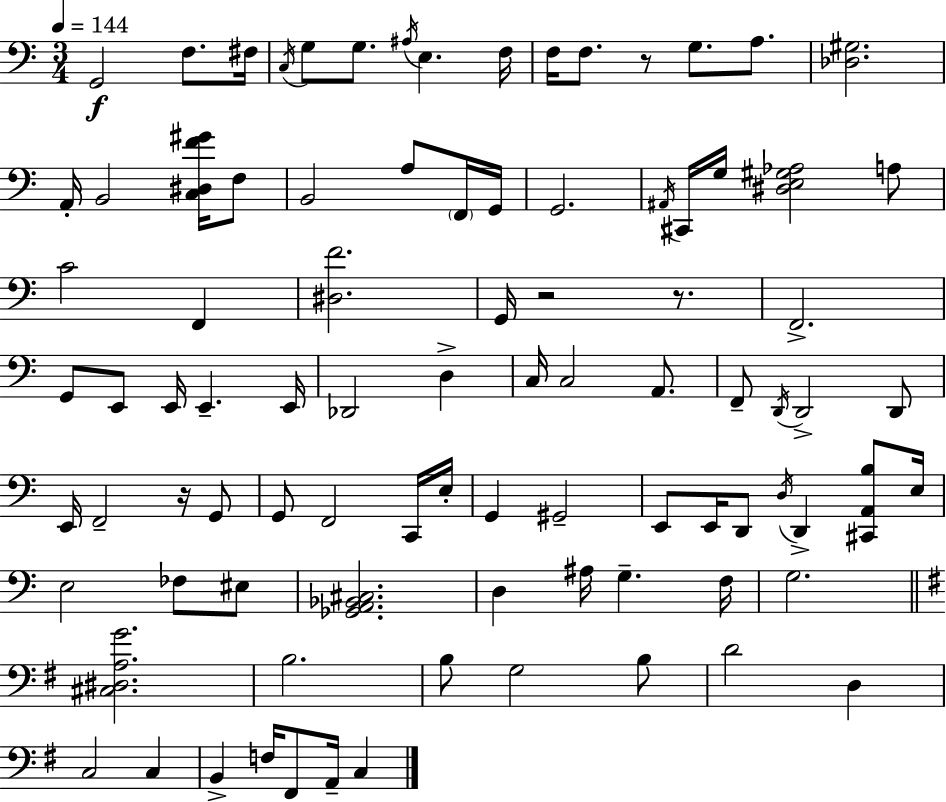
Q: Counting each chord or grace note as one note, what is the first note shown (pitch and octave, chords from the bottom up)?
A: G2